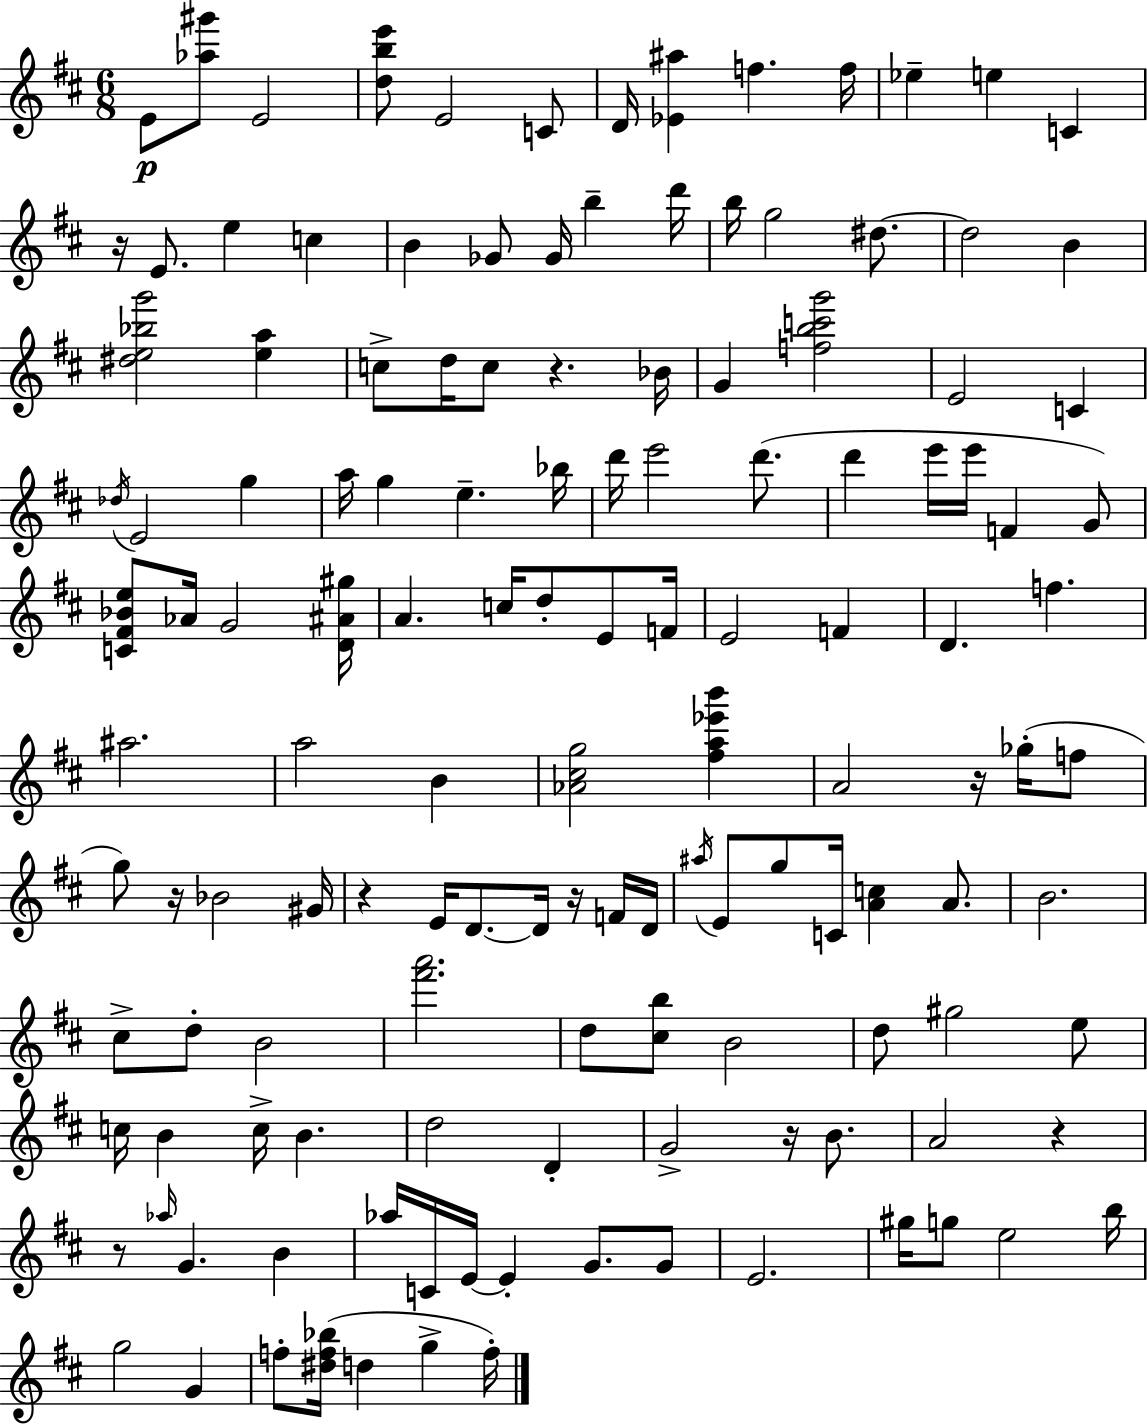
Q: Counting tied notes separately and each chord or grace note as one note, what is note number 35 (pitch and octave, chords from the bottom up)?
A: E4